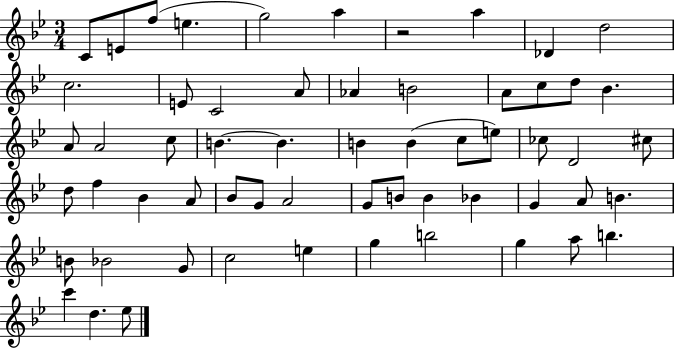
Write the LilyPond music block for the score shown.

{
  \clef treble
  \numericTimeSignature
  \time 3/4
  \key bes \major
  c'8 e'8 f''8( e''4. | g''2) a''4 | r2 a''4 | des'4 d''2 | \break c''2. | e'8 c'2 a'8 | aes'4 b'2 | a'8 c''8 d''8 bes'4. | \break a'8 a'2 c''8 | b'4.~ b'4. | b'4 b'4( c''8 e''8) | ces''8 d'2 cis''8 | \break d''8 f''4 bes'4 a'8 | bes'8 g'8 a'2 | g'8 b'8 b'4 bes'4 | g'4 a'8 b'4. | \break b'8 bes'2 g'8 | c''2 e''4 | g''4 b''2 | g''4 a''8 b''4. | \break c'''4 d''4. ees''8 | \bar "|."
}